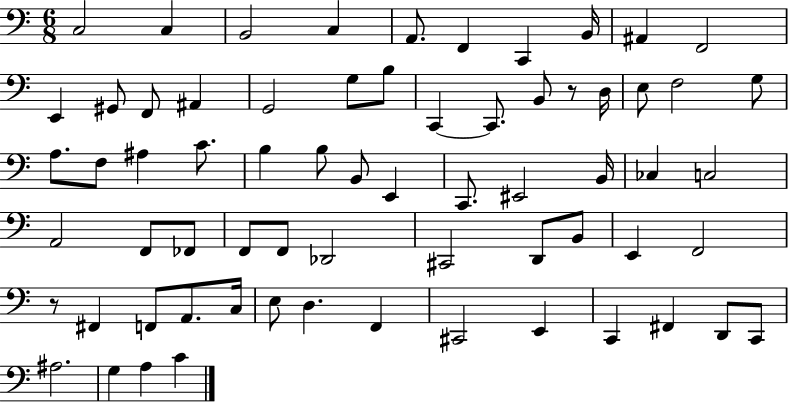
C3/h C3/q B2/h C3/q A2/e. F2/q C2/q B2/s A#2/q F2/h E2/q G#2/e F2/e A#2/q G2/h G3/e B3/e C2/q C2/e. B2/e R/e D3/s E3/e F3/h G3/e A3/e. F3/e A#3/q C4/e. B3/q B3/e B2/e E2/q C2/e. E#2/h B2/s Cb3/q C3/h A2/h F2/e Fb2/e F2/e F2/e Db2/h C#2/h D2/e B2/e E2/q F2/h R/e F#2/q F2/e A2/e. C3/s E3/e D3/q. F2/q C#2/h E2/q C2/q F#2/q D2/e C2/e A#3/h. G3/q A3/q C4/q